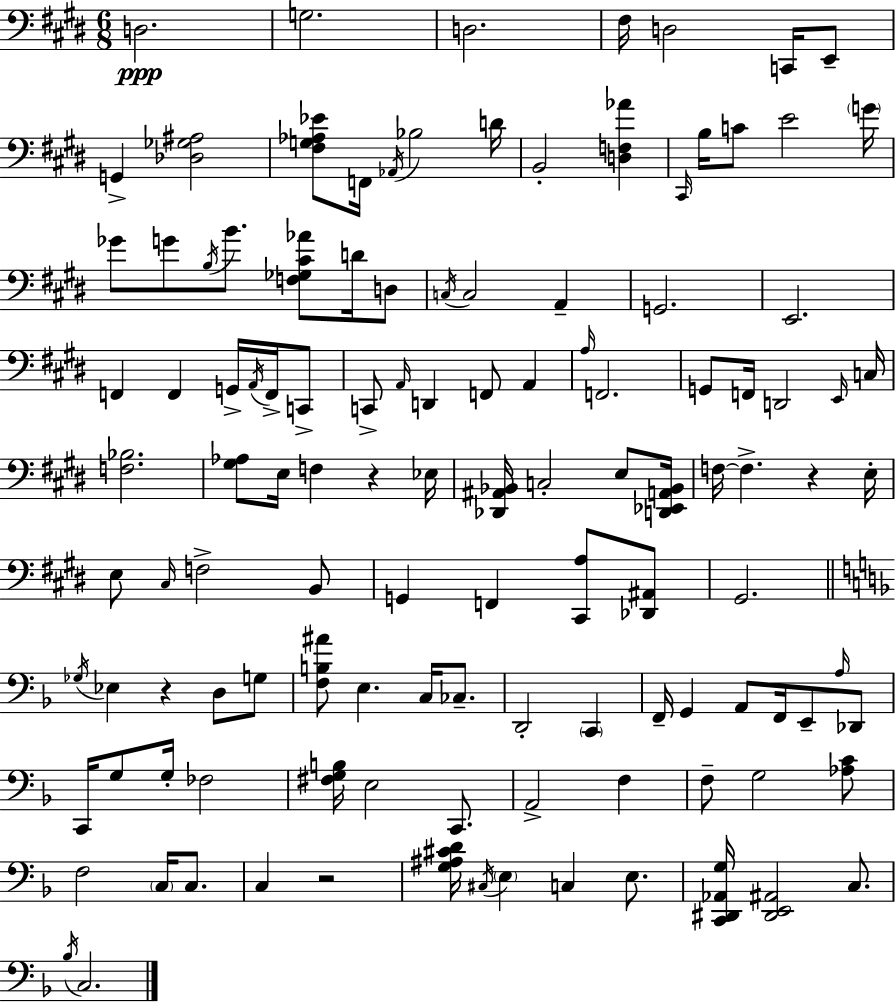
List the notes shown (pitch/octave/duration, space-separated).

D3/h. G3/h. D3/h. F#3/s D3/h C2/s E2/e G2/q [Db3,Gb3,A#3]/h [F#3,G3,Ab3,Eb4]/e F2/s {Ab2/s} Bb3/h D4/s B2/h [D3,F3,Ab4]/q {C#2/s} B3/s C4/e E4/h G4/s Gb4/e G4/e {B3/s} B4/e. [F3,Gb3,C#4,Ab4]/e D4/s D3/e {C3/s} C3/h A2/q G2/h. E2/h. F2/q F2/q G2/s {A2/s} F2/s C2/e C2/e {A2/s} D2/q F2/e A2/q {A3/s} F2/h. G2/e F2/s D2/h {E2/s} C3/s [F3,Bb3]/h. [G#3,Ab3]/e E3/s F3/q R/q Eb3/s [Db2,A#2,Bb2]/s C3/h E3/e [D2,Eb2,A2,Bb2]/s F3/s F3/q. R/q E3/s E3/e {C#3/s} F3/h B2/e G2/q F2/q [C#2,A3]/e [Db2,A#2]/e G#2/h. {Gb3/s} Eb3/q R/q D3/e G3/e [F3,B3,A#4]/e E3/q. C3/s Cb3/e. D2/h C2/q F2/s G2/q A2/e F2/s E2/e {A3/s} Db2/e C2/s G3/e G3/s Fb3/h [F#3,G3,B3]/s E3/h C2/e. A2/h F3/q F3/e G3/h [Ab3,C4]/e F3/h C3/s C3/e. C3/q R/h [G3,A#3,C#4,D4]/s {C#3/s} E3/q C3/q E3/e. [C2,D#2,Ab2,G3]/s [D#2,E2,A#2]/h C3/e. {Bb3/s} C3/h.